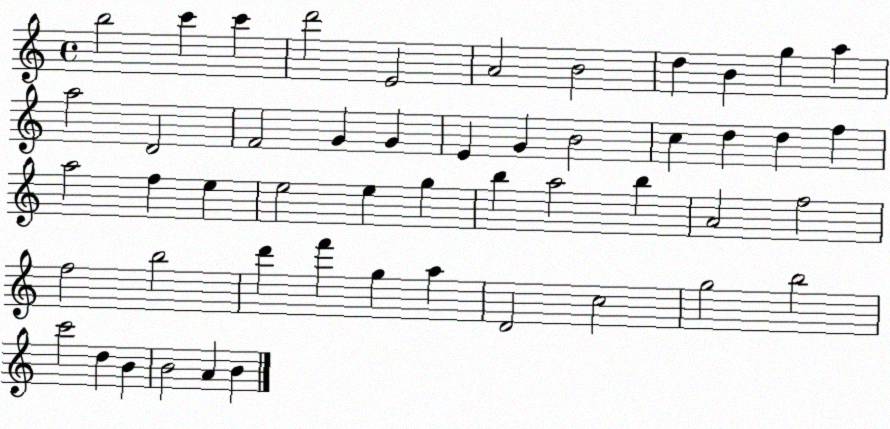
X:1
T:
M:C
L:1/8
K:C
b4 c'2 c'2 | d'4 E4 | A4 B4 | d2 B2 g2 a2 |
a4 D4 | F4 G2 G2 | E2 G2 B4 | c2 d2 d2 f2 |
a4 f2 e2 | e4 e2 g2 | b2 a4 b2 | A4 f4 |
f4 b4 | d'2 f'2 g2 a2 | D4 c4 | g4 b4 |
c'4 d2 B2 | B4 A2 B2 |]